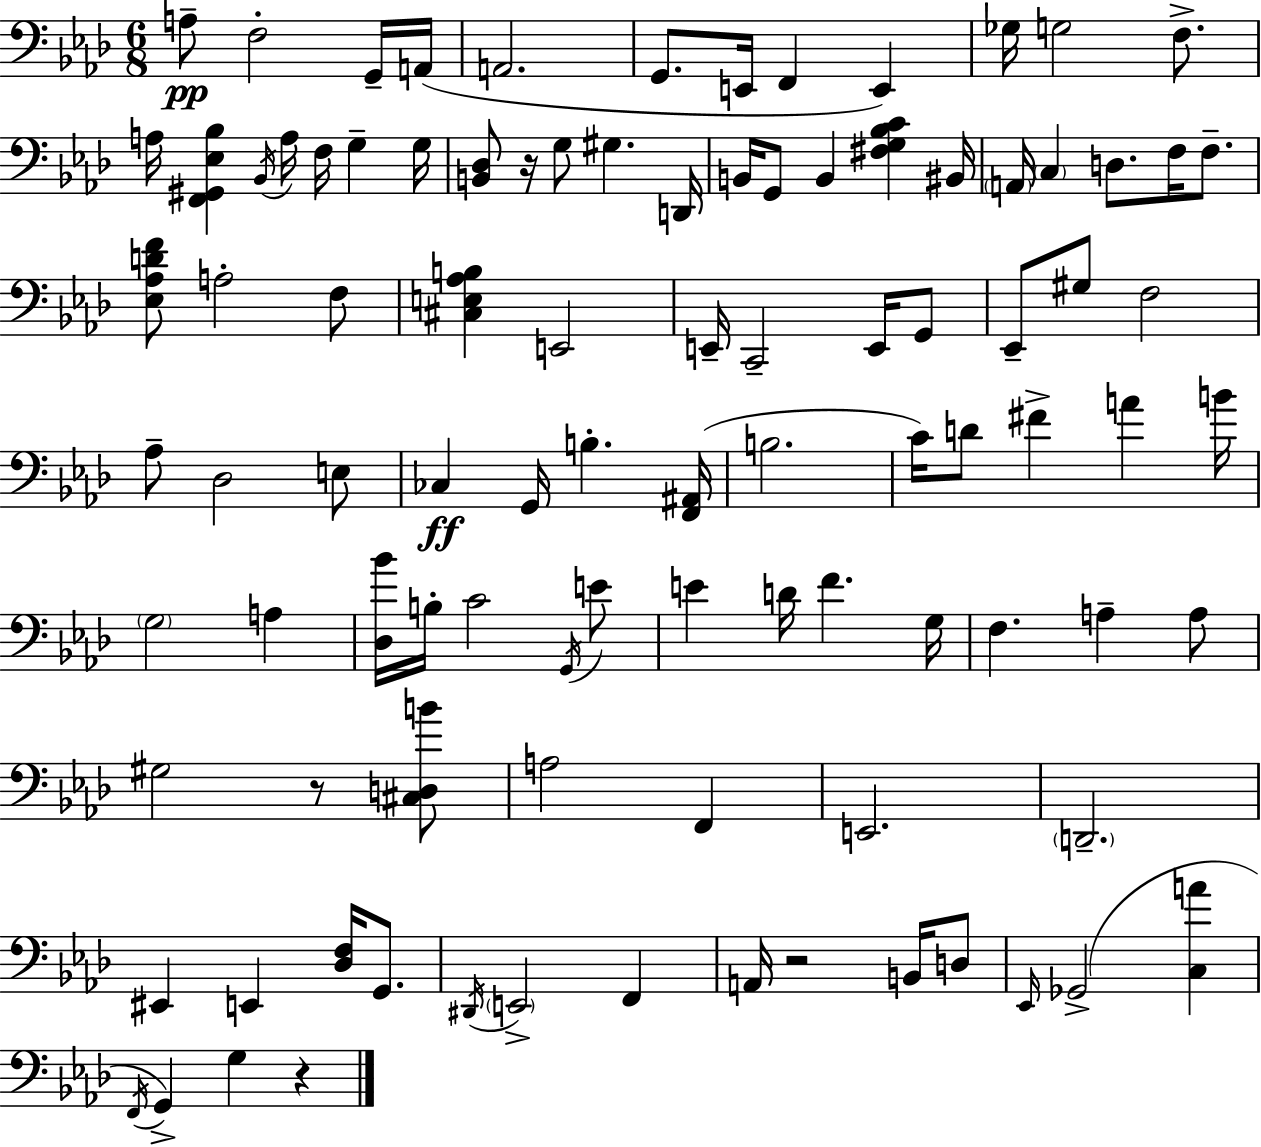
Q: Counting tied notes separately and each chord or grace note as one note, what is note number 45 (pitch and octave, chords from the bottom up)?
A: F3